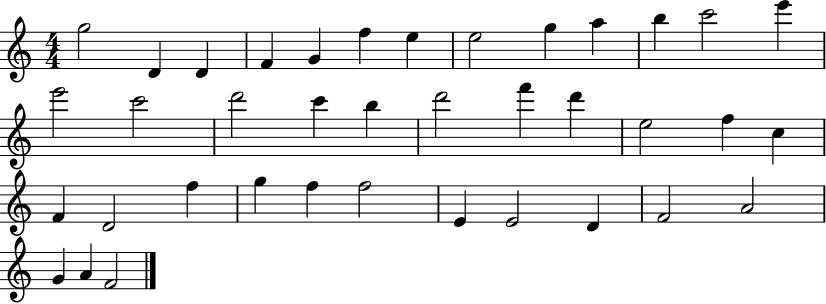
{
  \clef treble
  \numericTimeSignature
  \time 4/4
  \key c \major
  g''2 d'4 d'4 | f'4 g'4 f''4 e''4 | e''2 g''4 a''4 | b''4 c'''2 e'''4 | \break e'''2 c'''2 | d'''2 c'''4 b''4 | d'''2 f'''4 d'''4 | e''2 f''4 c''4 | \break f'4 d'2 f''4 | g''4 f''4 f''2 | e'4 e'2 d'4 | f'2 a'2 | \break g'4 a'4 f'2 | \bar "|."
}